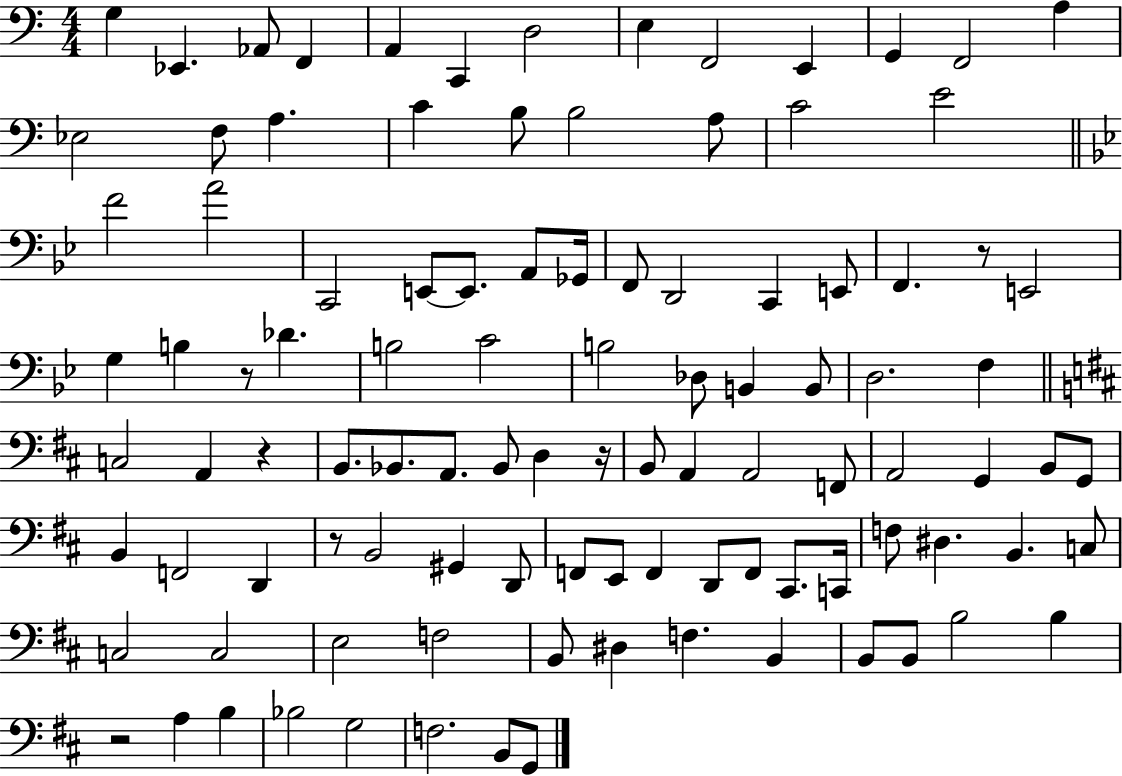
G3/q Eb2/q. Ab2/e F2/q A2/q C2/q D3/h E3/q F2/h E2/q G2/q F2/h A3/q Eb3/h F3/e A3/q. C4/q B3/e B3/h A3/e C4/h E4/h F4/h A4/h C2/h E2/e E2/e. A2/e Gb2/s F2/e D2/h C2/q E2/e F2/q. R/e E2/h G3/q B3/q R/e Db4/q. B3/h C4/h B3/h Db3/e B2/q B2/e D3/h. F3/q C3/h A2/q R/q B2/e. Bb2/e. A2/e. Bb2/e D3/q R/s B2/e A2/q A2/h F2/e A2/h G2/q B2/e G2/e B2/q F2/h D2/q R/e B2/h G#2/q D2/e F2/e E2/e F2/q D2/e F2/e C#2/e. C2/s F3/e D#3/q. B2/q. C3/e C3/h C3/h E3/h F3/h B2/e D#3/q F3/q. B2/q B2/e B2/e B3/h B3/q R/h A3/q B3/q Bb3/h G3/h F3/h. B2/e G2/e